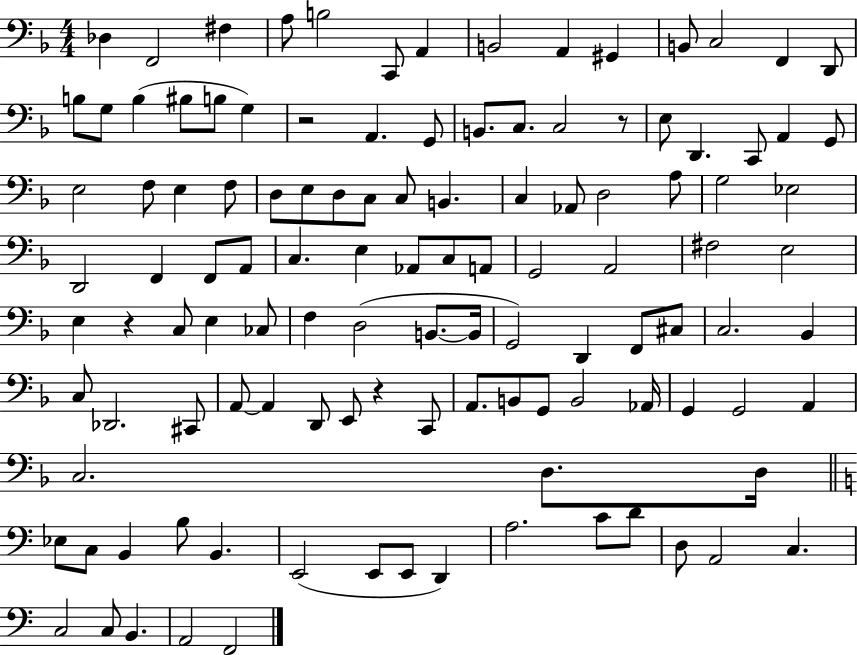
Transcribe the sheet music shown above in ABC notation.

X:1
T:
M:4/4
L:1/8
K:F clef=bass
_D,2 F,,4 ^F,2 | A, =B,4 C,, A,,2 | =B,,4 A,,2 ^G,,2 | =B,, C,4 F,,2 D,, |
=B, G, (=B,2 ^B, =B, G,2) | z4 A,,3 G,, | =B,,3/2 C,3/2 C,4 z | E, D,,3 C,, A,,2 G,, |
E,4 F, E,2 F, | D, E, D, C, C, =B,,3 | C,2 _A,, D,4 =A, | G,4 _E,4 |
D,,4 F,,2 F,, A,, | C,3 E,2 _A,, C, =A,, | G,,4 A,,4 | ^F,4 E,4 |
E,2 z2 C, E,2 _C, | F,2 (D,4 =B,,3/2- =B,,/2 | G,,4) D,,2 F,, ^C, | C,6 B,,2 |
C, _D,,6 ^C,, | A,,- A,,2 D,, E,, z2 C,, | A,,3/2 =B,, G,, =B,,4 _A,,/2 | G,,2 G,,4 A,,2 |
C,6 D,3/2 D,/2 ||
K:C clef=bass
_E, C, B,,2 B, B,,3 | (E,,4 E,, E,, D,,2) | A,6 C D | D, A,,4 C,3 |
C,4 C, B,,3 | A,,4 F,,4 |]